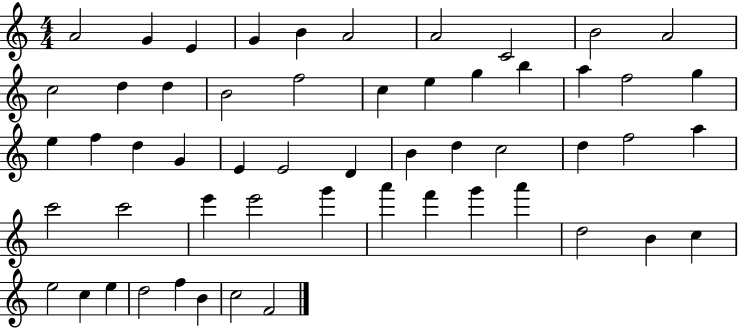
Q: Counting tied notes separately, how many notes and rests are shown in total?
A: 55